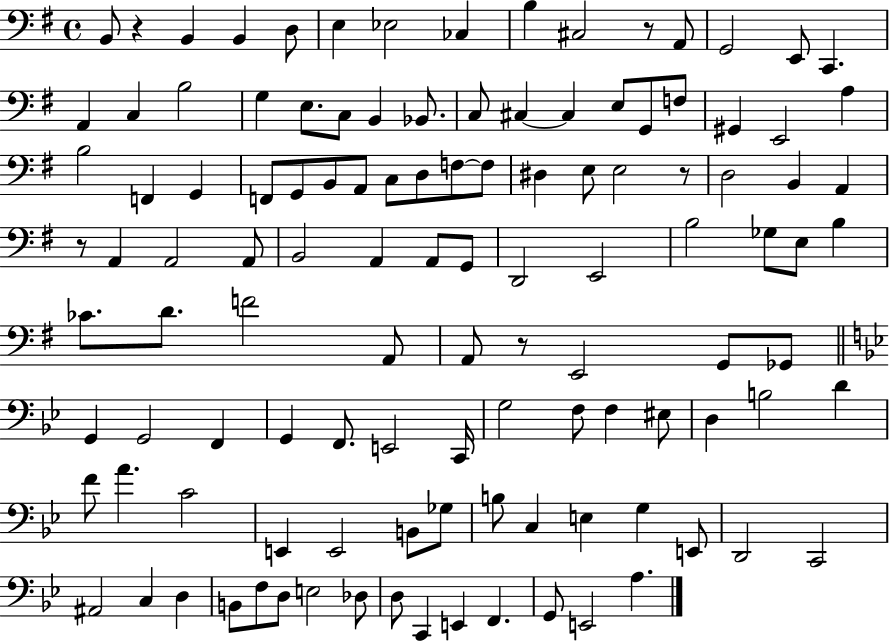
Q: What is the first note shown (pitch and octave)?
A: B2